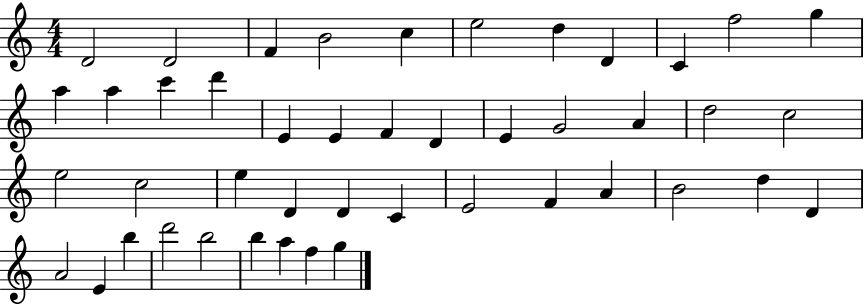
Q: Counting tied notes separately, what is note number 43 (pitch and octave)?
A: A5